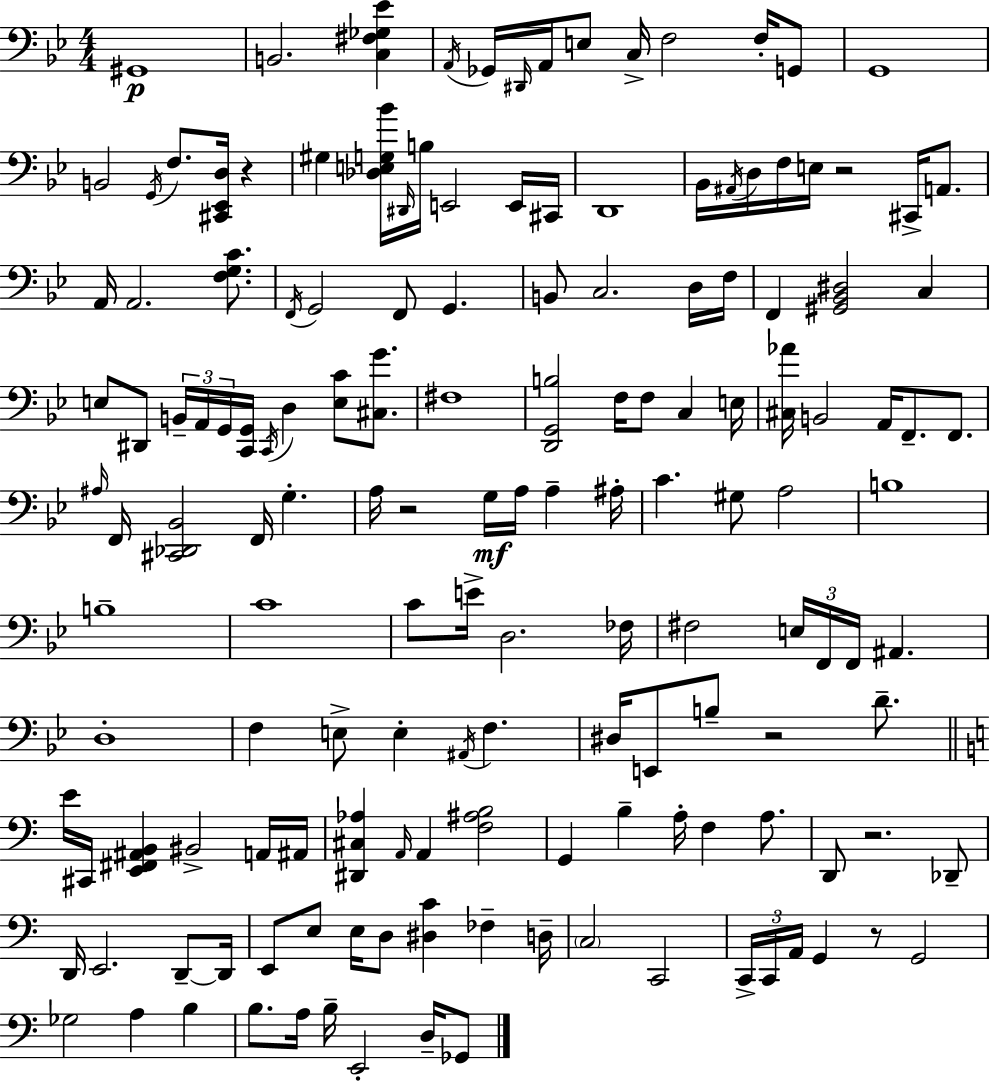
X:1
T:
M:4/4
L:1/8
K:Bb clef=bass
!p!^G,,8 | =B,,6 [C,^F,_G,E]2 | {/A,,/2} _G,,/2 {^D,,/2} A,,/2 =E, !accent!C,/2 F,4 .F,/2 =G,, | G,,8 |
=B,,4 {/G,,/2} F,3/2 [^C,,E,,D,]/2 z2 | ^G,2 [_D,=E,=G,B]/2 {^D,,/2} =B,/2 =E,,4 =E,,/2 ^C,,/2 | D,,8 | B,,/2 {/^A,,/2} D,/2 F,/2 =E,/2 z4 !accent!^C,,/2 =A,,3/2 |
A,,/2 A,,6 [F,G,C]3/2 | {/F,,/2} G,,4 F,, G,,3 | =B,, C,6 D,/2 F,/2 | F,,2 [^G,,B,,^D,]4 C,2 |
=E, ^D,, (3!tenuto!=B,,/2 A,,/2 G,,/2 [C,,G,,]/2 {/C,,/2} =D,2 [=E,C] [^C,G]3/2 | ^F,8 | [D,,G,,=B,]4 F,/2 F, C,2 =E,/2 | [^C,_A]/2 =B,,4 =A,,/2 !tenuto!F,,3/2 F,,3/2 |
{^A,/2} F,,/2 [^C,,_D,,B,,]4 F,,/2 .G,3 | A,/2 z4 !mf!G,/2 A,/2 !tenuto!A,2 .^A,/2 | C3 ^G, A,4 | =B,8 |
!tenuto!=B,8 | C8 | C !accent!=E/2 D,6 _F,/2 | ^F,4 (3=E,/2 =F,,/2 =F,,/2 ^A,,3 |
.D,8 | F,2 !accent!=E, .=E,2 {/^A,,/2} F,3 | ^D,/2 =E,, !tenuto!=B, z4 !tenuto!=D3/2 ||
K:Am clef=bass
E/2 ^C,,/2 [E,,^F,,^A,,B,,]2 !accent!^B,,4 =A,,/2 ^A,,/2 | [^D,,^C,_A,]2 {=A,,/2} =A,,2 [F,^A,B,]4 | G,,2 !tenuto!B,2 .A,/2 F,2 A,3/2 | D,, z6 !tenuto!_D,, |
D,,/2 E,,6 !tenuto!D,,- D,,/2 | E,, E, E,/2 D, [^D,C]2 !tenuto!_F,2 !tenuto!=D,/2 | C,4 C,,4 | (3!accent!C,,/2 C,,/2 A,,/2 G,,2 z G,,4 |
_G,4 A,2 B,2 | B,3/2 A,/2 !tenuto!B,/2 .E,,4 !tenuto!D,/2 _G,, |]